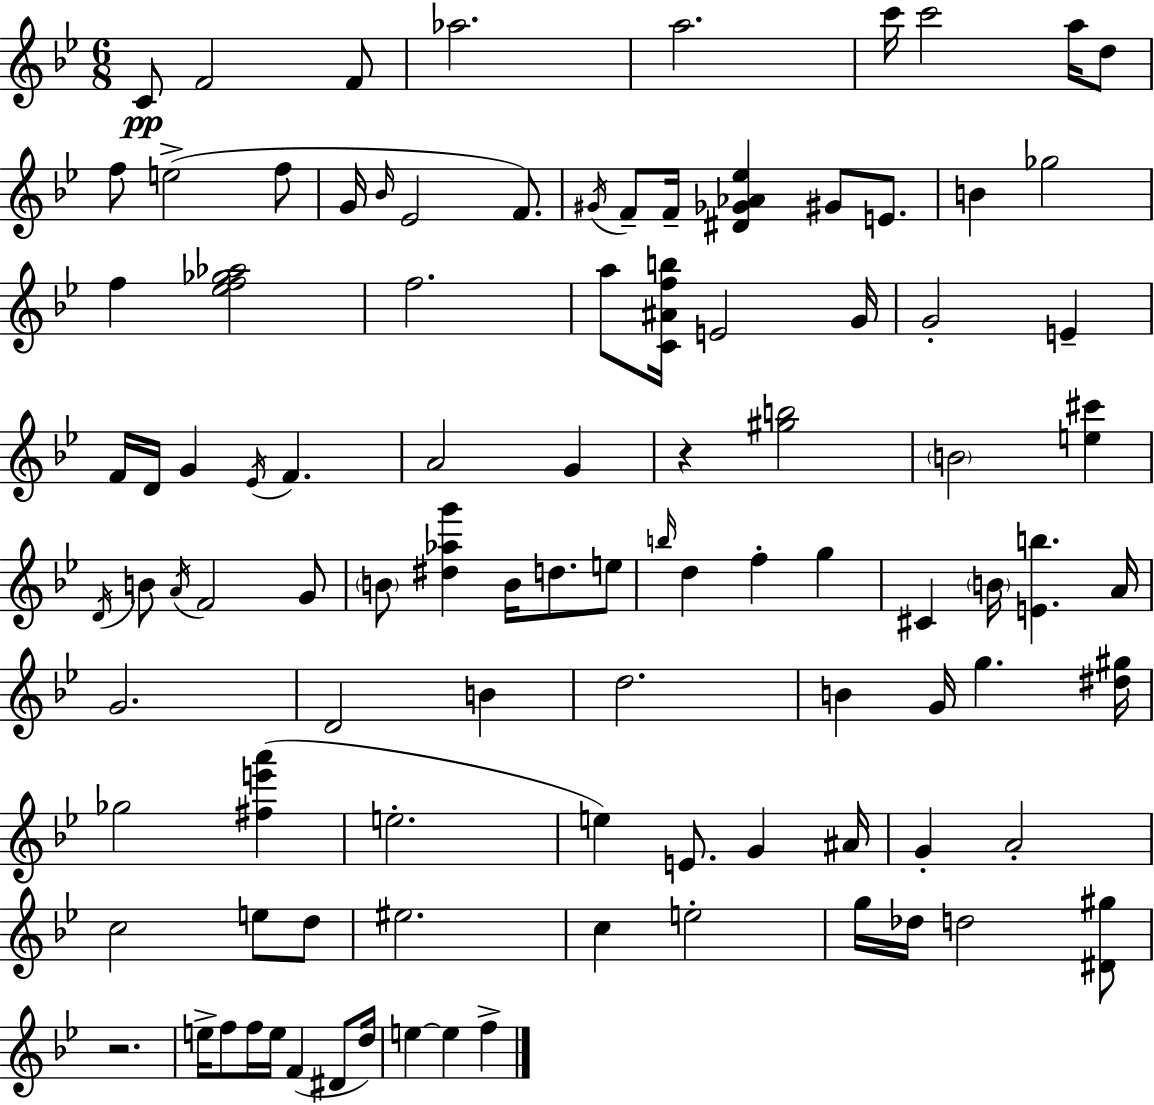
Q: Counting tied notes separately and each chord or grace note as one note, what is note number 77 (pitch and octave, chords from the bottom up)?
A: G4